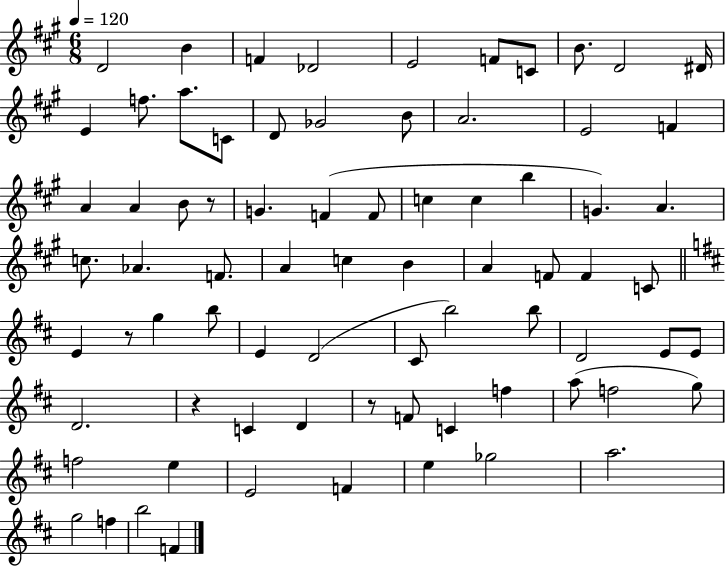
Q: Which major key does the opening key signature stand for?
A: A major